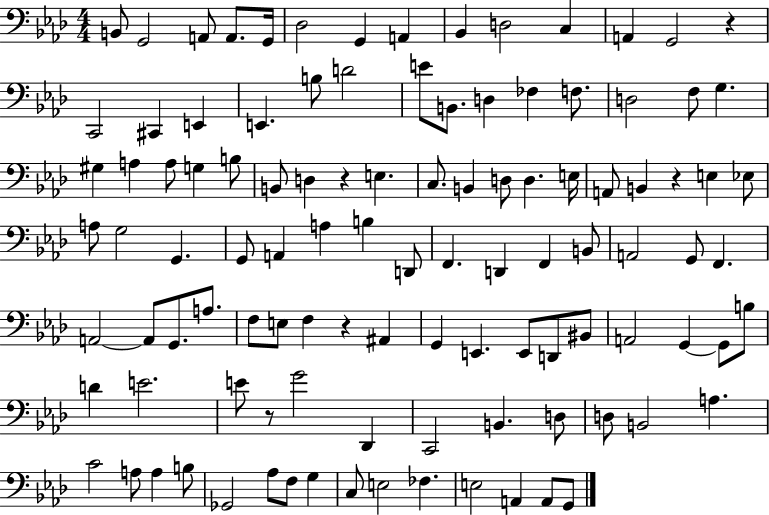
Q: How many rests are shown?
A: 5